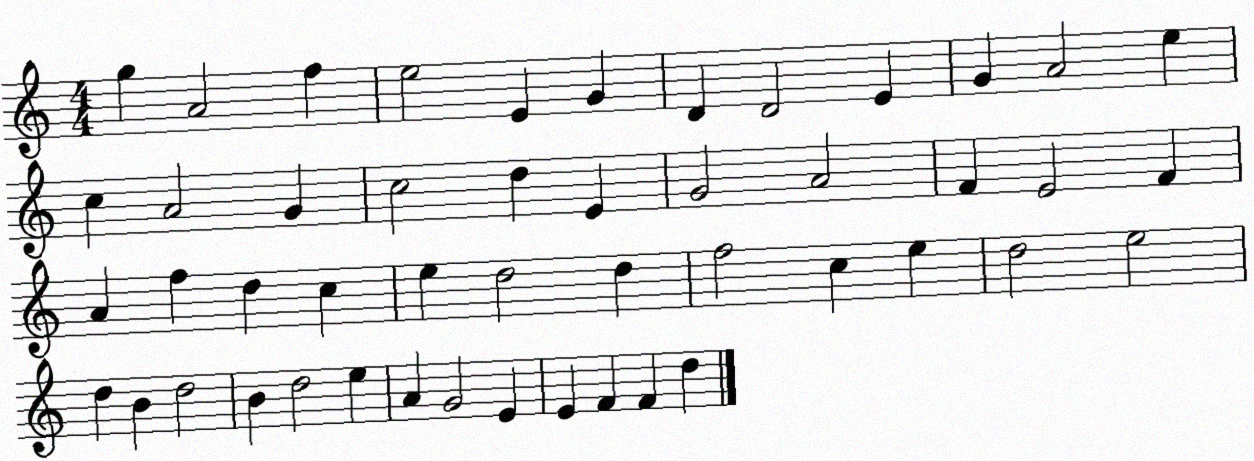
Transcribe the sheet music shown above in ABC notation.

X:1
T:
M:4/4
L:1/8
K:C
g2 A4 f2 | e4 E2 G2 | D2 D4 E2 | G2 A4 e2 |
c2 A4 G2 | c4 d2 E2 | G4 A4 | F2 E4 F2 |
A2 f2 d2 c2 | e2 d4 d2 | f4 c2 e2 | d4 e4 |
d2 B2 d4 | B2 d4 e2 | A2 G4 E2 | E2 F2 F2 d2 |]